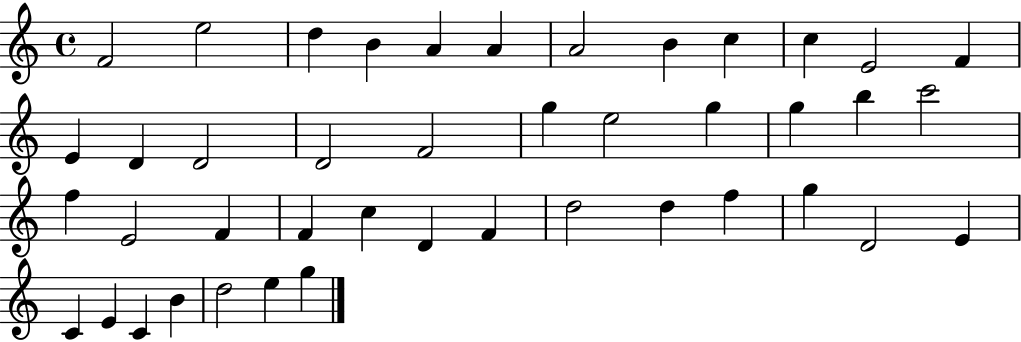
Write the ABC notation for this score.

X:1
T:
M:C
L:1/8
K:C
F4 e4 | d2 B2 A2 A2 | A4 B2 c2 | c2 E4 F2 |
E2 D2 D4 | D4 F4 | g2 e4 g2 | g2 b2 c'4 |
f2 E4 F2 | F2 c2 D2 F2 | d4 d2 f2 | g2 D4 E2 |
C2 E2 C2 B2 | d4 e2 g2 |]